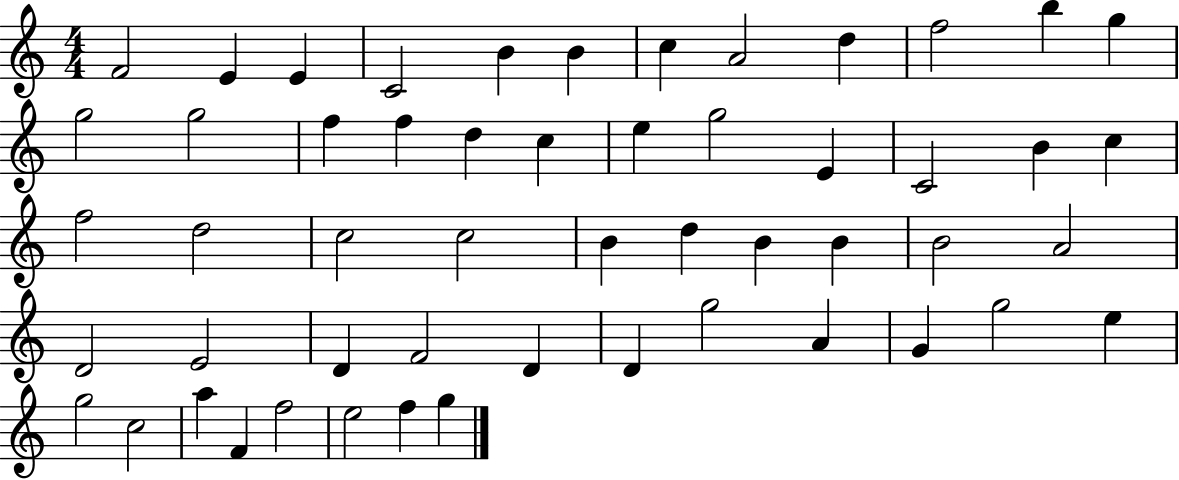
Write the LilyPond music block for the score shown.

{
  \clef treble
  \numericTimeSignature
  \time 4/4
  \key c \major
  f'2 e'4 e'4 | c'2 b'4 b'4 | c''4 a'2 d''4 | f''2 b''4 g''4 | \break g''2 g''2 | f''4 f''4 d''4 c''4 | e''4 g''2 e'4 | c'2 b'4 c''4 | \break f''2 d''2 | c''2 c''2 | b'4 d''4 b'4 b'4 | b'2 a'2 | \break d'2 e'2 | d'4 f'2 d'4 | d'4 g''2 a'4 | g'4 g''2 e''4 | \break g''2 c''2 | a''4 f'4 f''2 | e''2 f''4 g''4 | \bar "|."
}